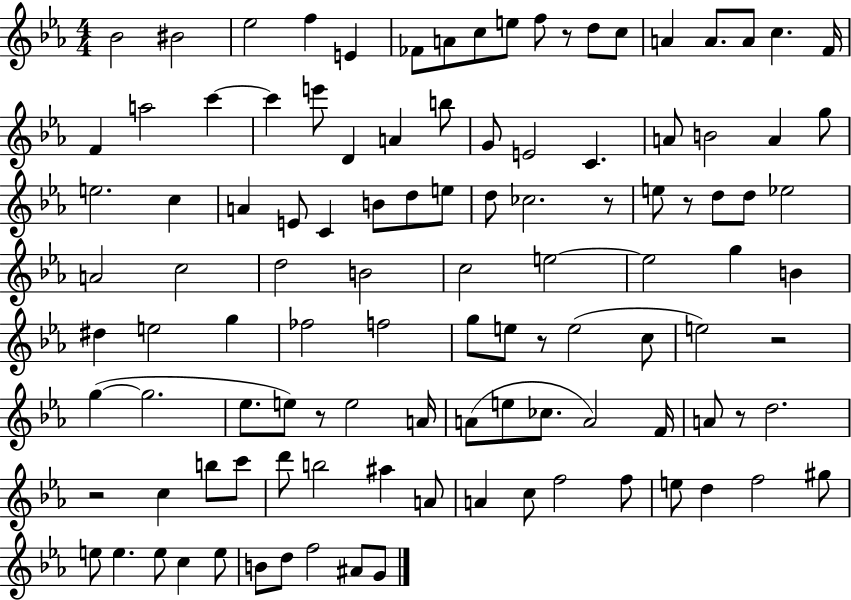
X:1
T:
M:4/4
L:1/8
K:Eb
B4 ^B4 | e4 f2 =E2 | _F =A c =e =f z d c | =A2 =A3/2 =A c3 F/2 |
F2 =a4 c'2- | c'2 =e' D2 =A2 =b | G =E4 C3 | =A =B4 =A2 g |
=e6 c2 | =A2 =E C2 =B d =e | d _c6 z | =e z d d _e4 |
=A4 c4 | d4 =B4 | c4 =e4- | =e4 g2 =B2 |
^d2 =e4 g2 | _f4 =f4 | g =e z (=e4 c | =e4) z4 |
(g2- g6 | e3/2 =e) z =e4 =A/2 | (=A =e _c3/2 =A4) F/2 | =A z d6 |
z4 c2 =b c' | d' =b4 ^a2 =A | =A2 c f4 f | =e d2 f4 ^g |
=e =e3 =e c2 =e | =B d f4 ^A G |]